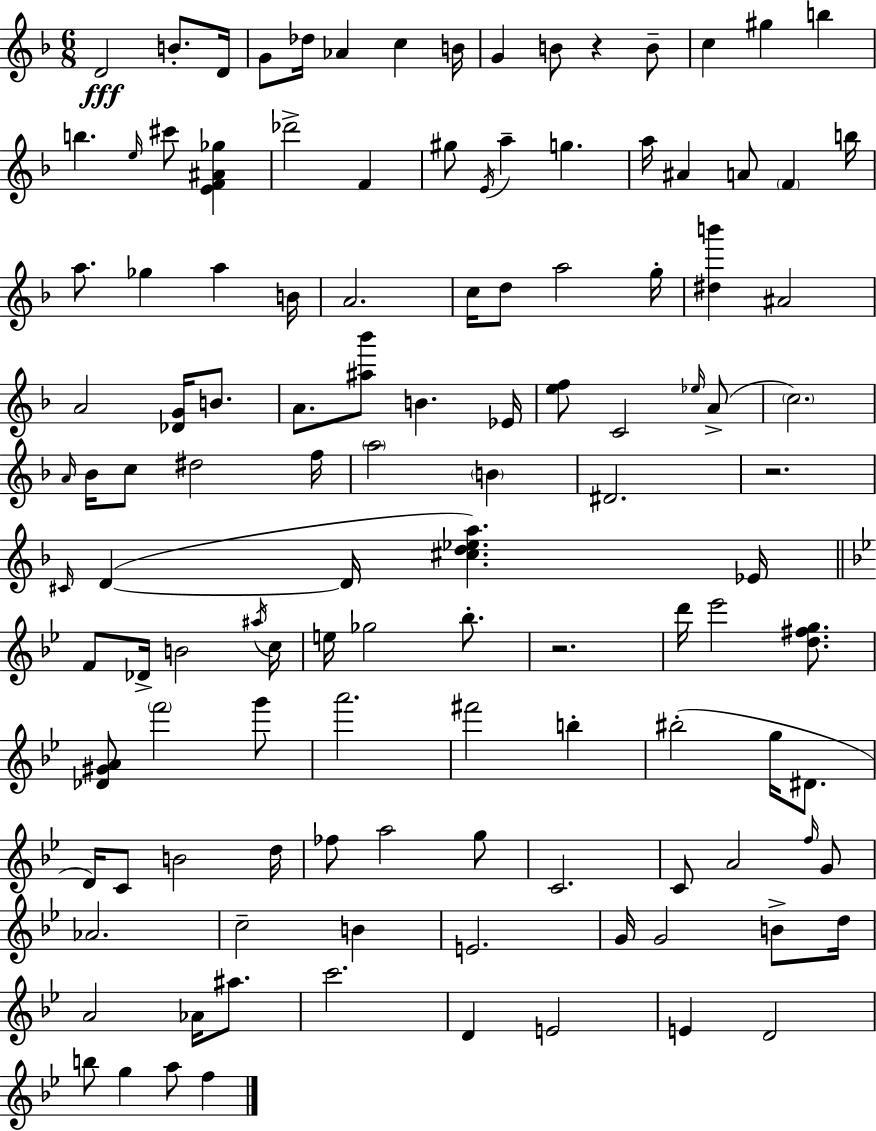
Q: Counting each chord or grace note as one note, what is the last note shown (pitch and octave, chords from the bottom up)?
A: F5